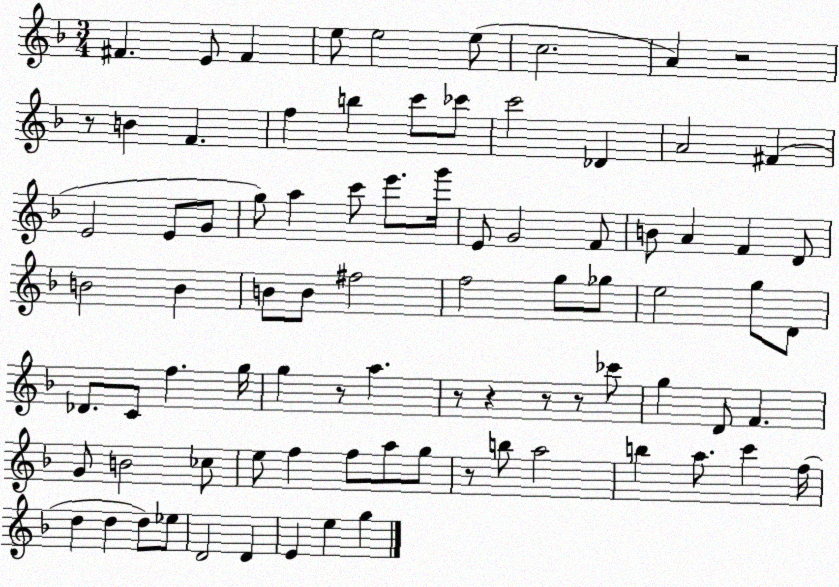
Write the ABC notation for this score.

X:1
T:
M:3/4
L:1/8
K:F
^F3 E ^F2 | e e4 (e | c6 | A2) z4 |
z =B2 F3 | f2 =b2 c' _c' | c'4 _D2 | A4 (^F2 |
E4 E G | g) a2 c' e'3/2 g'/2 | E G4 F | =B A2 F2 D |
=B4 =B2 | =B =B ^f4 | f4 g _g | e4 g D |
_D3/2 C f3 g/2 | g2 z a3 | z z2 z z _c' | g2 D F3 |
G =B4 _c | e f2 f a g | z =b a4 | =b2 a3/2 c'2 (f/2 |
d2 d2 d) _e | D4 D2 | E2 e2 g2 |]